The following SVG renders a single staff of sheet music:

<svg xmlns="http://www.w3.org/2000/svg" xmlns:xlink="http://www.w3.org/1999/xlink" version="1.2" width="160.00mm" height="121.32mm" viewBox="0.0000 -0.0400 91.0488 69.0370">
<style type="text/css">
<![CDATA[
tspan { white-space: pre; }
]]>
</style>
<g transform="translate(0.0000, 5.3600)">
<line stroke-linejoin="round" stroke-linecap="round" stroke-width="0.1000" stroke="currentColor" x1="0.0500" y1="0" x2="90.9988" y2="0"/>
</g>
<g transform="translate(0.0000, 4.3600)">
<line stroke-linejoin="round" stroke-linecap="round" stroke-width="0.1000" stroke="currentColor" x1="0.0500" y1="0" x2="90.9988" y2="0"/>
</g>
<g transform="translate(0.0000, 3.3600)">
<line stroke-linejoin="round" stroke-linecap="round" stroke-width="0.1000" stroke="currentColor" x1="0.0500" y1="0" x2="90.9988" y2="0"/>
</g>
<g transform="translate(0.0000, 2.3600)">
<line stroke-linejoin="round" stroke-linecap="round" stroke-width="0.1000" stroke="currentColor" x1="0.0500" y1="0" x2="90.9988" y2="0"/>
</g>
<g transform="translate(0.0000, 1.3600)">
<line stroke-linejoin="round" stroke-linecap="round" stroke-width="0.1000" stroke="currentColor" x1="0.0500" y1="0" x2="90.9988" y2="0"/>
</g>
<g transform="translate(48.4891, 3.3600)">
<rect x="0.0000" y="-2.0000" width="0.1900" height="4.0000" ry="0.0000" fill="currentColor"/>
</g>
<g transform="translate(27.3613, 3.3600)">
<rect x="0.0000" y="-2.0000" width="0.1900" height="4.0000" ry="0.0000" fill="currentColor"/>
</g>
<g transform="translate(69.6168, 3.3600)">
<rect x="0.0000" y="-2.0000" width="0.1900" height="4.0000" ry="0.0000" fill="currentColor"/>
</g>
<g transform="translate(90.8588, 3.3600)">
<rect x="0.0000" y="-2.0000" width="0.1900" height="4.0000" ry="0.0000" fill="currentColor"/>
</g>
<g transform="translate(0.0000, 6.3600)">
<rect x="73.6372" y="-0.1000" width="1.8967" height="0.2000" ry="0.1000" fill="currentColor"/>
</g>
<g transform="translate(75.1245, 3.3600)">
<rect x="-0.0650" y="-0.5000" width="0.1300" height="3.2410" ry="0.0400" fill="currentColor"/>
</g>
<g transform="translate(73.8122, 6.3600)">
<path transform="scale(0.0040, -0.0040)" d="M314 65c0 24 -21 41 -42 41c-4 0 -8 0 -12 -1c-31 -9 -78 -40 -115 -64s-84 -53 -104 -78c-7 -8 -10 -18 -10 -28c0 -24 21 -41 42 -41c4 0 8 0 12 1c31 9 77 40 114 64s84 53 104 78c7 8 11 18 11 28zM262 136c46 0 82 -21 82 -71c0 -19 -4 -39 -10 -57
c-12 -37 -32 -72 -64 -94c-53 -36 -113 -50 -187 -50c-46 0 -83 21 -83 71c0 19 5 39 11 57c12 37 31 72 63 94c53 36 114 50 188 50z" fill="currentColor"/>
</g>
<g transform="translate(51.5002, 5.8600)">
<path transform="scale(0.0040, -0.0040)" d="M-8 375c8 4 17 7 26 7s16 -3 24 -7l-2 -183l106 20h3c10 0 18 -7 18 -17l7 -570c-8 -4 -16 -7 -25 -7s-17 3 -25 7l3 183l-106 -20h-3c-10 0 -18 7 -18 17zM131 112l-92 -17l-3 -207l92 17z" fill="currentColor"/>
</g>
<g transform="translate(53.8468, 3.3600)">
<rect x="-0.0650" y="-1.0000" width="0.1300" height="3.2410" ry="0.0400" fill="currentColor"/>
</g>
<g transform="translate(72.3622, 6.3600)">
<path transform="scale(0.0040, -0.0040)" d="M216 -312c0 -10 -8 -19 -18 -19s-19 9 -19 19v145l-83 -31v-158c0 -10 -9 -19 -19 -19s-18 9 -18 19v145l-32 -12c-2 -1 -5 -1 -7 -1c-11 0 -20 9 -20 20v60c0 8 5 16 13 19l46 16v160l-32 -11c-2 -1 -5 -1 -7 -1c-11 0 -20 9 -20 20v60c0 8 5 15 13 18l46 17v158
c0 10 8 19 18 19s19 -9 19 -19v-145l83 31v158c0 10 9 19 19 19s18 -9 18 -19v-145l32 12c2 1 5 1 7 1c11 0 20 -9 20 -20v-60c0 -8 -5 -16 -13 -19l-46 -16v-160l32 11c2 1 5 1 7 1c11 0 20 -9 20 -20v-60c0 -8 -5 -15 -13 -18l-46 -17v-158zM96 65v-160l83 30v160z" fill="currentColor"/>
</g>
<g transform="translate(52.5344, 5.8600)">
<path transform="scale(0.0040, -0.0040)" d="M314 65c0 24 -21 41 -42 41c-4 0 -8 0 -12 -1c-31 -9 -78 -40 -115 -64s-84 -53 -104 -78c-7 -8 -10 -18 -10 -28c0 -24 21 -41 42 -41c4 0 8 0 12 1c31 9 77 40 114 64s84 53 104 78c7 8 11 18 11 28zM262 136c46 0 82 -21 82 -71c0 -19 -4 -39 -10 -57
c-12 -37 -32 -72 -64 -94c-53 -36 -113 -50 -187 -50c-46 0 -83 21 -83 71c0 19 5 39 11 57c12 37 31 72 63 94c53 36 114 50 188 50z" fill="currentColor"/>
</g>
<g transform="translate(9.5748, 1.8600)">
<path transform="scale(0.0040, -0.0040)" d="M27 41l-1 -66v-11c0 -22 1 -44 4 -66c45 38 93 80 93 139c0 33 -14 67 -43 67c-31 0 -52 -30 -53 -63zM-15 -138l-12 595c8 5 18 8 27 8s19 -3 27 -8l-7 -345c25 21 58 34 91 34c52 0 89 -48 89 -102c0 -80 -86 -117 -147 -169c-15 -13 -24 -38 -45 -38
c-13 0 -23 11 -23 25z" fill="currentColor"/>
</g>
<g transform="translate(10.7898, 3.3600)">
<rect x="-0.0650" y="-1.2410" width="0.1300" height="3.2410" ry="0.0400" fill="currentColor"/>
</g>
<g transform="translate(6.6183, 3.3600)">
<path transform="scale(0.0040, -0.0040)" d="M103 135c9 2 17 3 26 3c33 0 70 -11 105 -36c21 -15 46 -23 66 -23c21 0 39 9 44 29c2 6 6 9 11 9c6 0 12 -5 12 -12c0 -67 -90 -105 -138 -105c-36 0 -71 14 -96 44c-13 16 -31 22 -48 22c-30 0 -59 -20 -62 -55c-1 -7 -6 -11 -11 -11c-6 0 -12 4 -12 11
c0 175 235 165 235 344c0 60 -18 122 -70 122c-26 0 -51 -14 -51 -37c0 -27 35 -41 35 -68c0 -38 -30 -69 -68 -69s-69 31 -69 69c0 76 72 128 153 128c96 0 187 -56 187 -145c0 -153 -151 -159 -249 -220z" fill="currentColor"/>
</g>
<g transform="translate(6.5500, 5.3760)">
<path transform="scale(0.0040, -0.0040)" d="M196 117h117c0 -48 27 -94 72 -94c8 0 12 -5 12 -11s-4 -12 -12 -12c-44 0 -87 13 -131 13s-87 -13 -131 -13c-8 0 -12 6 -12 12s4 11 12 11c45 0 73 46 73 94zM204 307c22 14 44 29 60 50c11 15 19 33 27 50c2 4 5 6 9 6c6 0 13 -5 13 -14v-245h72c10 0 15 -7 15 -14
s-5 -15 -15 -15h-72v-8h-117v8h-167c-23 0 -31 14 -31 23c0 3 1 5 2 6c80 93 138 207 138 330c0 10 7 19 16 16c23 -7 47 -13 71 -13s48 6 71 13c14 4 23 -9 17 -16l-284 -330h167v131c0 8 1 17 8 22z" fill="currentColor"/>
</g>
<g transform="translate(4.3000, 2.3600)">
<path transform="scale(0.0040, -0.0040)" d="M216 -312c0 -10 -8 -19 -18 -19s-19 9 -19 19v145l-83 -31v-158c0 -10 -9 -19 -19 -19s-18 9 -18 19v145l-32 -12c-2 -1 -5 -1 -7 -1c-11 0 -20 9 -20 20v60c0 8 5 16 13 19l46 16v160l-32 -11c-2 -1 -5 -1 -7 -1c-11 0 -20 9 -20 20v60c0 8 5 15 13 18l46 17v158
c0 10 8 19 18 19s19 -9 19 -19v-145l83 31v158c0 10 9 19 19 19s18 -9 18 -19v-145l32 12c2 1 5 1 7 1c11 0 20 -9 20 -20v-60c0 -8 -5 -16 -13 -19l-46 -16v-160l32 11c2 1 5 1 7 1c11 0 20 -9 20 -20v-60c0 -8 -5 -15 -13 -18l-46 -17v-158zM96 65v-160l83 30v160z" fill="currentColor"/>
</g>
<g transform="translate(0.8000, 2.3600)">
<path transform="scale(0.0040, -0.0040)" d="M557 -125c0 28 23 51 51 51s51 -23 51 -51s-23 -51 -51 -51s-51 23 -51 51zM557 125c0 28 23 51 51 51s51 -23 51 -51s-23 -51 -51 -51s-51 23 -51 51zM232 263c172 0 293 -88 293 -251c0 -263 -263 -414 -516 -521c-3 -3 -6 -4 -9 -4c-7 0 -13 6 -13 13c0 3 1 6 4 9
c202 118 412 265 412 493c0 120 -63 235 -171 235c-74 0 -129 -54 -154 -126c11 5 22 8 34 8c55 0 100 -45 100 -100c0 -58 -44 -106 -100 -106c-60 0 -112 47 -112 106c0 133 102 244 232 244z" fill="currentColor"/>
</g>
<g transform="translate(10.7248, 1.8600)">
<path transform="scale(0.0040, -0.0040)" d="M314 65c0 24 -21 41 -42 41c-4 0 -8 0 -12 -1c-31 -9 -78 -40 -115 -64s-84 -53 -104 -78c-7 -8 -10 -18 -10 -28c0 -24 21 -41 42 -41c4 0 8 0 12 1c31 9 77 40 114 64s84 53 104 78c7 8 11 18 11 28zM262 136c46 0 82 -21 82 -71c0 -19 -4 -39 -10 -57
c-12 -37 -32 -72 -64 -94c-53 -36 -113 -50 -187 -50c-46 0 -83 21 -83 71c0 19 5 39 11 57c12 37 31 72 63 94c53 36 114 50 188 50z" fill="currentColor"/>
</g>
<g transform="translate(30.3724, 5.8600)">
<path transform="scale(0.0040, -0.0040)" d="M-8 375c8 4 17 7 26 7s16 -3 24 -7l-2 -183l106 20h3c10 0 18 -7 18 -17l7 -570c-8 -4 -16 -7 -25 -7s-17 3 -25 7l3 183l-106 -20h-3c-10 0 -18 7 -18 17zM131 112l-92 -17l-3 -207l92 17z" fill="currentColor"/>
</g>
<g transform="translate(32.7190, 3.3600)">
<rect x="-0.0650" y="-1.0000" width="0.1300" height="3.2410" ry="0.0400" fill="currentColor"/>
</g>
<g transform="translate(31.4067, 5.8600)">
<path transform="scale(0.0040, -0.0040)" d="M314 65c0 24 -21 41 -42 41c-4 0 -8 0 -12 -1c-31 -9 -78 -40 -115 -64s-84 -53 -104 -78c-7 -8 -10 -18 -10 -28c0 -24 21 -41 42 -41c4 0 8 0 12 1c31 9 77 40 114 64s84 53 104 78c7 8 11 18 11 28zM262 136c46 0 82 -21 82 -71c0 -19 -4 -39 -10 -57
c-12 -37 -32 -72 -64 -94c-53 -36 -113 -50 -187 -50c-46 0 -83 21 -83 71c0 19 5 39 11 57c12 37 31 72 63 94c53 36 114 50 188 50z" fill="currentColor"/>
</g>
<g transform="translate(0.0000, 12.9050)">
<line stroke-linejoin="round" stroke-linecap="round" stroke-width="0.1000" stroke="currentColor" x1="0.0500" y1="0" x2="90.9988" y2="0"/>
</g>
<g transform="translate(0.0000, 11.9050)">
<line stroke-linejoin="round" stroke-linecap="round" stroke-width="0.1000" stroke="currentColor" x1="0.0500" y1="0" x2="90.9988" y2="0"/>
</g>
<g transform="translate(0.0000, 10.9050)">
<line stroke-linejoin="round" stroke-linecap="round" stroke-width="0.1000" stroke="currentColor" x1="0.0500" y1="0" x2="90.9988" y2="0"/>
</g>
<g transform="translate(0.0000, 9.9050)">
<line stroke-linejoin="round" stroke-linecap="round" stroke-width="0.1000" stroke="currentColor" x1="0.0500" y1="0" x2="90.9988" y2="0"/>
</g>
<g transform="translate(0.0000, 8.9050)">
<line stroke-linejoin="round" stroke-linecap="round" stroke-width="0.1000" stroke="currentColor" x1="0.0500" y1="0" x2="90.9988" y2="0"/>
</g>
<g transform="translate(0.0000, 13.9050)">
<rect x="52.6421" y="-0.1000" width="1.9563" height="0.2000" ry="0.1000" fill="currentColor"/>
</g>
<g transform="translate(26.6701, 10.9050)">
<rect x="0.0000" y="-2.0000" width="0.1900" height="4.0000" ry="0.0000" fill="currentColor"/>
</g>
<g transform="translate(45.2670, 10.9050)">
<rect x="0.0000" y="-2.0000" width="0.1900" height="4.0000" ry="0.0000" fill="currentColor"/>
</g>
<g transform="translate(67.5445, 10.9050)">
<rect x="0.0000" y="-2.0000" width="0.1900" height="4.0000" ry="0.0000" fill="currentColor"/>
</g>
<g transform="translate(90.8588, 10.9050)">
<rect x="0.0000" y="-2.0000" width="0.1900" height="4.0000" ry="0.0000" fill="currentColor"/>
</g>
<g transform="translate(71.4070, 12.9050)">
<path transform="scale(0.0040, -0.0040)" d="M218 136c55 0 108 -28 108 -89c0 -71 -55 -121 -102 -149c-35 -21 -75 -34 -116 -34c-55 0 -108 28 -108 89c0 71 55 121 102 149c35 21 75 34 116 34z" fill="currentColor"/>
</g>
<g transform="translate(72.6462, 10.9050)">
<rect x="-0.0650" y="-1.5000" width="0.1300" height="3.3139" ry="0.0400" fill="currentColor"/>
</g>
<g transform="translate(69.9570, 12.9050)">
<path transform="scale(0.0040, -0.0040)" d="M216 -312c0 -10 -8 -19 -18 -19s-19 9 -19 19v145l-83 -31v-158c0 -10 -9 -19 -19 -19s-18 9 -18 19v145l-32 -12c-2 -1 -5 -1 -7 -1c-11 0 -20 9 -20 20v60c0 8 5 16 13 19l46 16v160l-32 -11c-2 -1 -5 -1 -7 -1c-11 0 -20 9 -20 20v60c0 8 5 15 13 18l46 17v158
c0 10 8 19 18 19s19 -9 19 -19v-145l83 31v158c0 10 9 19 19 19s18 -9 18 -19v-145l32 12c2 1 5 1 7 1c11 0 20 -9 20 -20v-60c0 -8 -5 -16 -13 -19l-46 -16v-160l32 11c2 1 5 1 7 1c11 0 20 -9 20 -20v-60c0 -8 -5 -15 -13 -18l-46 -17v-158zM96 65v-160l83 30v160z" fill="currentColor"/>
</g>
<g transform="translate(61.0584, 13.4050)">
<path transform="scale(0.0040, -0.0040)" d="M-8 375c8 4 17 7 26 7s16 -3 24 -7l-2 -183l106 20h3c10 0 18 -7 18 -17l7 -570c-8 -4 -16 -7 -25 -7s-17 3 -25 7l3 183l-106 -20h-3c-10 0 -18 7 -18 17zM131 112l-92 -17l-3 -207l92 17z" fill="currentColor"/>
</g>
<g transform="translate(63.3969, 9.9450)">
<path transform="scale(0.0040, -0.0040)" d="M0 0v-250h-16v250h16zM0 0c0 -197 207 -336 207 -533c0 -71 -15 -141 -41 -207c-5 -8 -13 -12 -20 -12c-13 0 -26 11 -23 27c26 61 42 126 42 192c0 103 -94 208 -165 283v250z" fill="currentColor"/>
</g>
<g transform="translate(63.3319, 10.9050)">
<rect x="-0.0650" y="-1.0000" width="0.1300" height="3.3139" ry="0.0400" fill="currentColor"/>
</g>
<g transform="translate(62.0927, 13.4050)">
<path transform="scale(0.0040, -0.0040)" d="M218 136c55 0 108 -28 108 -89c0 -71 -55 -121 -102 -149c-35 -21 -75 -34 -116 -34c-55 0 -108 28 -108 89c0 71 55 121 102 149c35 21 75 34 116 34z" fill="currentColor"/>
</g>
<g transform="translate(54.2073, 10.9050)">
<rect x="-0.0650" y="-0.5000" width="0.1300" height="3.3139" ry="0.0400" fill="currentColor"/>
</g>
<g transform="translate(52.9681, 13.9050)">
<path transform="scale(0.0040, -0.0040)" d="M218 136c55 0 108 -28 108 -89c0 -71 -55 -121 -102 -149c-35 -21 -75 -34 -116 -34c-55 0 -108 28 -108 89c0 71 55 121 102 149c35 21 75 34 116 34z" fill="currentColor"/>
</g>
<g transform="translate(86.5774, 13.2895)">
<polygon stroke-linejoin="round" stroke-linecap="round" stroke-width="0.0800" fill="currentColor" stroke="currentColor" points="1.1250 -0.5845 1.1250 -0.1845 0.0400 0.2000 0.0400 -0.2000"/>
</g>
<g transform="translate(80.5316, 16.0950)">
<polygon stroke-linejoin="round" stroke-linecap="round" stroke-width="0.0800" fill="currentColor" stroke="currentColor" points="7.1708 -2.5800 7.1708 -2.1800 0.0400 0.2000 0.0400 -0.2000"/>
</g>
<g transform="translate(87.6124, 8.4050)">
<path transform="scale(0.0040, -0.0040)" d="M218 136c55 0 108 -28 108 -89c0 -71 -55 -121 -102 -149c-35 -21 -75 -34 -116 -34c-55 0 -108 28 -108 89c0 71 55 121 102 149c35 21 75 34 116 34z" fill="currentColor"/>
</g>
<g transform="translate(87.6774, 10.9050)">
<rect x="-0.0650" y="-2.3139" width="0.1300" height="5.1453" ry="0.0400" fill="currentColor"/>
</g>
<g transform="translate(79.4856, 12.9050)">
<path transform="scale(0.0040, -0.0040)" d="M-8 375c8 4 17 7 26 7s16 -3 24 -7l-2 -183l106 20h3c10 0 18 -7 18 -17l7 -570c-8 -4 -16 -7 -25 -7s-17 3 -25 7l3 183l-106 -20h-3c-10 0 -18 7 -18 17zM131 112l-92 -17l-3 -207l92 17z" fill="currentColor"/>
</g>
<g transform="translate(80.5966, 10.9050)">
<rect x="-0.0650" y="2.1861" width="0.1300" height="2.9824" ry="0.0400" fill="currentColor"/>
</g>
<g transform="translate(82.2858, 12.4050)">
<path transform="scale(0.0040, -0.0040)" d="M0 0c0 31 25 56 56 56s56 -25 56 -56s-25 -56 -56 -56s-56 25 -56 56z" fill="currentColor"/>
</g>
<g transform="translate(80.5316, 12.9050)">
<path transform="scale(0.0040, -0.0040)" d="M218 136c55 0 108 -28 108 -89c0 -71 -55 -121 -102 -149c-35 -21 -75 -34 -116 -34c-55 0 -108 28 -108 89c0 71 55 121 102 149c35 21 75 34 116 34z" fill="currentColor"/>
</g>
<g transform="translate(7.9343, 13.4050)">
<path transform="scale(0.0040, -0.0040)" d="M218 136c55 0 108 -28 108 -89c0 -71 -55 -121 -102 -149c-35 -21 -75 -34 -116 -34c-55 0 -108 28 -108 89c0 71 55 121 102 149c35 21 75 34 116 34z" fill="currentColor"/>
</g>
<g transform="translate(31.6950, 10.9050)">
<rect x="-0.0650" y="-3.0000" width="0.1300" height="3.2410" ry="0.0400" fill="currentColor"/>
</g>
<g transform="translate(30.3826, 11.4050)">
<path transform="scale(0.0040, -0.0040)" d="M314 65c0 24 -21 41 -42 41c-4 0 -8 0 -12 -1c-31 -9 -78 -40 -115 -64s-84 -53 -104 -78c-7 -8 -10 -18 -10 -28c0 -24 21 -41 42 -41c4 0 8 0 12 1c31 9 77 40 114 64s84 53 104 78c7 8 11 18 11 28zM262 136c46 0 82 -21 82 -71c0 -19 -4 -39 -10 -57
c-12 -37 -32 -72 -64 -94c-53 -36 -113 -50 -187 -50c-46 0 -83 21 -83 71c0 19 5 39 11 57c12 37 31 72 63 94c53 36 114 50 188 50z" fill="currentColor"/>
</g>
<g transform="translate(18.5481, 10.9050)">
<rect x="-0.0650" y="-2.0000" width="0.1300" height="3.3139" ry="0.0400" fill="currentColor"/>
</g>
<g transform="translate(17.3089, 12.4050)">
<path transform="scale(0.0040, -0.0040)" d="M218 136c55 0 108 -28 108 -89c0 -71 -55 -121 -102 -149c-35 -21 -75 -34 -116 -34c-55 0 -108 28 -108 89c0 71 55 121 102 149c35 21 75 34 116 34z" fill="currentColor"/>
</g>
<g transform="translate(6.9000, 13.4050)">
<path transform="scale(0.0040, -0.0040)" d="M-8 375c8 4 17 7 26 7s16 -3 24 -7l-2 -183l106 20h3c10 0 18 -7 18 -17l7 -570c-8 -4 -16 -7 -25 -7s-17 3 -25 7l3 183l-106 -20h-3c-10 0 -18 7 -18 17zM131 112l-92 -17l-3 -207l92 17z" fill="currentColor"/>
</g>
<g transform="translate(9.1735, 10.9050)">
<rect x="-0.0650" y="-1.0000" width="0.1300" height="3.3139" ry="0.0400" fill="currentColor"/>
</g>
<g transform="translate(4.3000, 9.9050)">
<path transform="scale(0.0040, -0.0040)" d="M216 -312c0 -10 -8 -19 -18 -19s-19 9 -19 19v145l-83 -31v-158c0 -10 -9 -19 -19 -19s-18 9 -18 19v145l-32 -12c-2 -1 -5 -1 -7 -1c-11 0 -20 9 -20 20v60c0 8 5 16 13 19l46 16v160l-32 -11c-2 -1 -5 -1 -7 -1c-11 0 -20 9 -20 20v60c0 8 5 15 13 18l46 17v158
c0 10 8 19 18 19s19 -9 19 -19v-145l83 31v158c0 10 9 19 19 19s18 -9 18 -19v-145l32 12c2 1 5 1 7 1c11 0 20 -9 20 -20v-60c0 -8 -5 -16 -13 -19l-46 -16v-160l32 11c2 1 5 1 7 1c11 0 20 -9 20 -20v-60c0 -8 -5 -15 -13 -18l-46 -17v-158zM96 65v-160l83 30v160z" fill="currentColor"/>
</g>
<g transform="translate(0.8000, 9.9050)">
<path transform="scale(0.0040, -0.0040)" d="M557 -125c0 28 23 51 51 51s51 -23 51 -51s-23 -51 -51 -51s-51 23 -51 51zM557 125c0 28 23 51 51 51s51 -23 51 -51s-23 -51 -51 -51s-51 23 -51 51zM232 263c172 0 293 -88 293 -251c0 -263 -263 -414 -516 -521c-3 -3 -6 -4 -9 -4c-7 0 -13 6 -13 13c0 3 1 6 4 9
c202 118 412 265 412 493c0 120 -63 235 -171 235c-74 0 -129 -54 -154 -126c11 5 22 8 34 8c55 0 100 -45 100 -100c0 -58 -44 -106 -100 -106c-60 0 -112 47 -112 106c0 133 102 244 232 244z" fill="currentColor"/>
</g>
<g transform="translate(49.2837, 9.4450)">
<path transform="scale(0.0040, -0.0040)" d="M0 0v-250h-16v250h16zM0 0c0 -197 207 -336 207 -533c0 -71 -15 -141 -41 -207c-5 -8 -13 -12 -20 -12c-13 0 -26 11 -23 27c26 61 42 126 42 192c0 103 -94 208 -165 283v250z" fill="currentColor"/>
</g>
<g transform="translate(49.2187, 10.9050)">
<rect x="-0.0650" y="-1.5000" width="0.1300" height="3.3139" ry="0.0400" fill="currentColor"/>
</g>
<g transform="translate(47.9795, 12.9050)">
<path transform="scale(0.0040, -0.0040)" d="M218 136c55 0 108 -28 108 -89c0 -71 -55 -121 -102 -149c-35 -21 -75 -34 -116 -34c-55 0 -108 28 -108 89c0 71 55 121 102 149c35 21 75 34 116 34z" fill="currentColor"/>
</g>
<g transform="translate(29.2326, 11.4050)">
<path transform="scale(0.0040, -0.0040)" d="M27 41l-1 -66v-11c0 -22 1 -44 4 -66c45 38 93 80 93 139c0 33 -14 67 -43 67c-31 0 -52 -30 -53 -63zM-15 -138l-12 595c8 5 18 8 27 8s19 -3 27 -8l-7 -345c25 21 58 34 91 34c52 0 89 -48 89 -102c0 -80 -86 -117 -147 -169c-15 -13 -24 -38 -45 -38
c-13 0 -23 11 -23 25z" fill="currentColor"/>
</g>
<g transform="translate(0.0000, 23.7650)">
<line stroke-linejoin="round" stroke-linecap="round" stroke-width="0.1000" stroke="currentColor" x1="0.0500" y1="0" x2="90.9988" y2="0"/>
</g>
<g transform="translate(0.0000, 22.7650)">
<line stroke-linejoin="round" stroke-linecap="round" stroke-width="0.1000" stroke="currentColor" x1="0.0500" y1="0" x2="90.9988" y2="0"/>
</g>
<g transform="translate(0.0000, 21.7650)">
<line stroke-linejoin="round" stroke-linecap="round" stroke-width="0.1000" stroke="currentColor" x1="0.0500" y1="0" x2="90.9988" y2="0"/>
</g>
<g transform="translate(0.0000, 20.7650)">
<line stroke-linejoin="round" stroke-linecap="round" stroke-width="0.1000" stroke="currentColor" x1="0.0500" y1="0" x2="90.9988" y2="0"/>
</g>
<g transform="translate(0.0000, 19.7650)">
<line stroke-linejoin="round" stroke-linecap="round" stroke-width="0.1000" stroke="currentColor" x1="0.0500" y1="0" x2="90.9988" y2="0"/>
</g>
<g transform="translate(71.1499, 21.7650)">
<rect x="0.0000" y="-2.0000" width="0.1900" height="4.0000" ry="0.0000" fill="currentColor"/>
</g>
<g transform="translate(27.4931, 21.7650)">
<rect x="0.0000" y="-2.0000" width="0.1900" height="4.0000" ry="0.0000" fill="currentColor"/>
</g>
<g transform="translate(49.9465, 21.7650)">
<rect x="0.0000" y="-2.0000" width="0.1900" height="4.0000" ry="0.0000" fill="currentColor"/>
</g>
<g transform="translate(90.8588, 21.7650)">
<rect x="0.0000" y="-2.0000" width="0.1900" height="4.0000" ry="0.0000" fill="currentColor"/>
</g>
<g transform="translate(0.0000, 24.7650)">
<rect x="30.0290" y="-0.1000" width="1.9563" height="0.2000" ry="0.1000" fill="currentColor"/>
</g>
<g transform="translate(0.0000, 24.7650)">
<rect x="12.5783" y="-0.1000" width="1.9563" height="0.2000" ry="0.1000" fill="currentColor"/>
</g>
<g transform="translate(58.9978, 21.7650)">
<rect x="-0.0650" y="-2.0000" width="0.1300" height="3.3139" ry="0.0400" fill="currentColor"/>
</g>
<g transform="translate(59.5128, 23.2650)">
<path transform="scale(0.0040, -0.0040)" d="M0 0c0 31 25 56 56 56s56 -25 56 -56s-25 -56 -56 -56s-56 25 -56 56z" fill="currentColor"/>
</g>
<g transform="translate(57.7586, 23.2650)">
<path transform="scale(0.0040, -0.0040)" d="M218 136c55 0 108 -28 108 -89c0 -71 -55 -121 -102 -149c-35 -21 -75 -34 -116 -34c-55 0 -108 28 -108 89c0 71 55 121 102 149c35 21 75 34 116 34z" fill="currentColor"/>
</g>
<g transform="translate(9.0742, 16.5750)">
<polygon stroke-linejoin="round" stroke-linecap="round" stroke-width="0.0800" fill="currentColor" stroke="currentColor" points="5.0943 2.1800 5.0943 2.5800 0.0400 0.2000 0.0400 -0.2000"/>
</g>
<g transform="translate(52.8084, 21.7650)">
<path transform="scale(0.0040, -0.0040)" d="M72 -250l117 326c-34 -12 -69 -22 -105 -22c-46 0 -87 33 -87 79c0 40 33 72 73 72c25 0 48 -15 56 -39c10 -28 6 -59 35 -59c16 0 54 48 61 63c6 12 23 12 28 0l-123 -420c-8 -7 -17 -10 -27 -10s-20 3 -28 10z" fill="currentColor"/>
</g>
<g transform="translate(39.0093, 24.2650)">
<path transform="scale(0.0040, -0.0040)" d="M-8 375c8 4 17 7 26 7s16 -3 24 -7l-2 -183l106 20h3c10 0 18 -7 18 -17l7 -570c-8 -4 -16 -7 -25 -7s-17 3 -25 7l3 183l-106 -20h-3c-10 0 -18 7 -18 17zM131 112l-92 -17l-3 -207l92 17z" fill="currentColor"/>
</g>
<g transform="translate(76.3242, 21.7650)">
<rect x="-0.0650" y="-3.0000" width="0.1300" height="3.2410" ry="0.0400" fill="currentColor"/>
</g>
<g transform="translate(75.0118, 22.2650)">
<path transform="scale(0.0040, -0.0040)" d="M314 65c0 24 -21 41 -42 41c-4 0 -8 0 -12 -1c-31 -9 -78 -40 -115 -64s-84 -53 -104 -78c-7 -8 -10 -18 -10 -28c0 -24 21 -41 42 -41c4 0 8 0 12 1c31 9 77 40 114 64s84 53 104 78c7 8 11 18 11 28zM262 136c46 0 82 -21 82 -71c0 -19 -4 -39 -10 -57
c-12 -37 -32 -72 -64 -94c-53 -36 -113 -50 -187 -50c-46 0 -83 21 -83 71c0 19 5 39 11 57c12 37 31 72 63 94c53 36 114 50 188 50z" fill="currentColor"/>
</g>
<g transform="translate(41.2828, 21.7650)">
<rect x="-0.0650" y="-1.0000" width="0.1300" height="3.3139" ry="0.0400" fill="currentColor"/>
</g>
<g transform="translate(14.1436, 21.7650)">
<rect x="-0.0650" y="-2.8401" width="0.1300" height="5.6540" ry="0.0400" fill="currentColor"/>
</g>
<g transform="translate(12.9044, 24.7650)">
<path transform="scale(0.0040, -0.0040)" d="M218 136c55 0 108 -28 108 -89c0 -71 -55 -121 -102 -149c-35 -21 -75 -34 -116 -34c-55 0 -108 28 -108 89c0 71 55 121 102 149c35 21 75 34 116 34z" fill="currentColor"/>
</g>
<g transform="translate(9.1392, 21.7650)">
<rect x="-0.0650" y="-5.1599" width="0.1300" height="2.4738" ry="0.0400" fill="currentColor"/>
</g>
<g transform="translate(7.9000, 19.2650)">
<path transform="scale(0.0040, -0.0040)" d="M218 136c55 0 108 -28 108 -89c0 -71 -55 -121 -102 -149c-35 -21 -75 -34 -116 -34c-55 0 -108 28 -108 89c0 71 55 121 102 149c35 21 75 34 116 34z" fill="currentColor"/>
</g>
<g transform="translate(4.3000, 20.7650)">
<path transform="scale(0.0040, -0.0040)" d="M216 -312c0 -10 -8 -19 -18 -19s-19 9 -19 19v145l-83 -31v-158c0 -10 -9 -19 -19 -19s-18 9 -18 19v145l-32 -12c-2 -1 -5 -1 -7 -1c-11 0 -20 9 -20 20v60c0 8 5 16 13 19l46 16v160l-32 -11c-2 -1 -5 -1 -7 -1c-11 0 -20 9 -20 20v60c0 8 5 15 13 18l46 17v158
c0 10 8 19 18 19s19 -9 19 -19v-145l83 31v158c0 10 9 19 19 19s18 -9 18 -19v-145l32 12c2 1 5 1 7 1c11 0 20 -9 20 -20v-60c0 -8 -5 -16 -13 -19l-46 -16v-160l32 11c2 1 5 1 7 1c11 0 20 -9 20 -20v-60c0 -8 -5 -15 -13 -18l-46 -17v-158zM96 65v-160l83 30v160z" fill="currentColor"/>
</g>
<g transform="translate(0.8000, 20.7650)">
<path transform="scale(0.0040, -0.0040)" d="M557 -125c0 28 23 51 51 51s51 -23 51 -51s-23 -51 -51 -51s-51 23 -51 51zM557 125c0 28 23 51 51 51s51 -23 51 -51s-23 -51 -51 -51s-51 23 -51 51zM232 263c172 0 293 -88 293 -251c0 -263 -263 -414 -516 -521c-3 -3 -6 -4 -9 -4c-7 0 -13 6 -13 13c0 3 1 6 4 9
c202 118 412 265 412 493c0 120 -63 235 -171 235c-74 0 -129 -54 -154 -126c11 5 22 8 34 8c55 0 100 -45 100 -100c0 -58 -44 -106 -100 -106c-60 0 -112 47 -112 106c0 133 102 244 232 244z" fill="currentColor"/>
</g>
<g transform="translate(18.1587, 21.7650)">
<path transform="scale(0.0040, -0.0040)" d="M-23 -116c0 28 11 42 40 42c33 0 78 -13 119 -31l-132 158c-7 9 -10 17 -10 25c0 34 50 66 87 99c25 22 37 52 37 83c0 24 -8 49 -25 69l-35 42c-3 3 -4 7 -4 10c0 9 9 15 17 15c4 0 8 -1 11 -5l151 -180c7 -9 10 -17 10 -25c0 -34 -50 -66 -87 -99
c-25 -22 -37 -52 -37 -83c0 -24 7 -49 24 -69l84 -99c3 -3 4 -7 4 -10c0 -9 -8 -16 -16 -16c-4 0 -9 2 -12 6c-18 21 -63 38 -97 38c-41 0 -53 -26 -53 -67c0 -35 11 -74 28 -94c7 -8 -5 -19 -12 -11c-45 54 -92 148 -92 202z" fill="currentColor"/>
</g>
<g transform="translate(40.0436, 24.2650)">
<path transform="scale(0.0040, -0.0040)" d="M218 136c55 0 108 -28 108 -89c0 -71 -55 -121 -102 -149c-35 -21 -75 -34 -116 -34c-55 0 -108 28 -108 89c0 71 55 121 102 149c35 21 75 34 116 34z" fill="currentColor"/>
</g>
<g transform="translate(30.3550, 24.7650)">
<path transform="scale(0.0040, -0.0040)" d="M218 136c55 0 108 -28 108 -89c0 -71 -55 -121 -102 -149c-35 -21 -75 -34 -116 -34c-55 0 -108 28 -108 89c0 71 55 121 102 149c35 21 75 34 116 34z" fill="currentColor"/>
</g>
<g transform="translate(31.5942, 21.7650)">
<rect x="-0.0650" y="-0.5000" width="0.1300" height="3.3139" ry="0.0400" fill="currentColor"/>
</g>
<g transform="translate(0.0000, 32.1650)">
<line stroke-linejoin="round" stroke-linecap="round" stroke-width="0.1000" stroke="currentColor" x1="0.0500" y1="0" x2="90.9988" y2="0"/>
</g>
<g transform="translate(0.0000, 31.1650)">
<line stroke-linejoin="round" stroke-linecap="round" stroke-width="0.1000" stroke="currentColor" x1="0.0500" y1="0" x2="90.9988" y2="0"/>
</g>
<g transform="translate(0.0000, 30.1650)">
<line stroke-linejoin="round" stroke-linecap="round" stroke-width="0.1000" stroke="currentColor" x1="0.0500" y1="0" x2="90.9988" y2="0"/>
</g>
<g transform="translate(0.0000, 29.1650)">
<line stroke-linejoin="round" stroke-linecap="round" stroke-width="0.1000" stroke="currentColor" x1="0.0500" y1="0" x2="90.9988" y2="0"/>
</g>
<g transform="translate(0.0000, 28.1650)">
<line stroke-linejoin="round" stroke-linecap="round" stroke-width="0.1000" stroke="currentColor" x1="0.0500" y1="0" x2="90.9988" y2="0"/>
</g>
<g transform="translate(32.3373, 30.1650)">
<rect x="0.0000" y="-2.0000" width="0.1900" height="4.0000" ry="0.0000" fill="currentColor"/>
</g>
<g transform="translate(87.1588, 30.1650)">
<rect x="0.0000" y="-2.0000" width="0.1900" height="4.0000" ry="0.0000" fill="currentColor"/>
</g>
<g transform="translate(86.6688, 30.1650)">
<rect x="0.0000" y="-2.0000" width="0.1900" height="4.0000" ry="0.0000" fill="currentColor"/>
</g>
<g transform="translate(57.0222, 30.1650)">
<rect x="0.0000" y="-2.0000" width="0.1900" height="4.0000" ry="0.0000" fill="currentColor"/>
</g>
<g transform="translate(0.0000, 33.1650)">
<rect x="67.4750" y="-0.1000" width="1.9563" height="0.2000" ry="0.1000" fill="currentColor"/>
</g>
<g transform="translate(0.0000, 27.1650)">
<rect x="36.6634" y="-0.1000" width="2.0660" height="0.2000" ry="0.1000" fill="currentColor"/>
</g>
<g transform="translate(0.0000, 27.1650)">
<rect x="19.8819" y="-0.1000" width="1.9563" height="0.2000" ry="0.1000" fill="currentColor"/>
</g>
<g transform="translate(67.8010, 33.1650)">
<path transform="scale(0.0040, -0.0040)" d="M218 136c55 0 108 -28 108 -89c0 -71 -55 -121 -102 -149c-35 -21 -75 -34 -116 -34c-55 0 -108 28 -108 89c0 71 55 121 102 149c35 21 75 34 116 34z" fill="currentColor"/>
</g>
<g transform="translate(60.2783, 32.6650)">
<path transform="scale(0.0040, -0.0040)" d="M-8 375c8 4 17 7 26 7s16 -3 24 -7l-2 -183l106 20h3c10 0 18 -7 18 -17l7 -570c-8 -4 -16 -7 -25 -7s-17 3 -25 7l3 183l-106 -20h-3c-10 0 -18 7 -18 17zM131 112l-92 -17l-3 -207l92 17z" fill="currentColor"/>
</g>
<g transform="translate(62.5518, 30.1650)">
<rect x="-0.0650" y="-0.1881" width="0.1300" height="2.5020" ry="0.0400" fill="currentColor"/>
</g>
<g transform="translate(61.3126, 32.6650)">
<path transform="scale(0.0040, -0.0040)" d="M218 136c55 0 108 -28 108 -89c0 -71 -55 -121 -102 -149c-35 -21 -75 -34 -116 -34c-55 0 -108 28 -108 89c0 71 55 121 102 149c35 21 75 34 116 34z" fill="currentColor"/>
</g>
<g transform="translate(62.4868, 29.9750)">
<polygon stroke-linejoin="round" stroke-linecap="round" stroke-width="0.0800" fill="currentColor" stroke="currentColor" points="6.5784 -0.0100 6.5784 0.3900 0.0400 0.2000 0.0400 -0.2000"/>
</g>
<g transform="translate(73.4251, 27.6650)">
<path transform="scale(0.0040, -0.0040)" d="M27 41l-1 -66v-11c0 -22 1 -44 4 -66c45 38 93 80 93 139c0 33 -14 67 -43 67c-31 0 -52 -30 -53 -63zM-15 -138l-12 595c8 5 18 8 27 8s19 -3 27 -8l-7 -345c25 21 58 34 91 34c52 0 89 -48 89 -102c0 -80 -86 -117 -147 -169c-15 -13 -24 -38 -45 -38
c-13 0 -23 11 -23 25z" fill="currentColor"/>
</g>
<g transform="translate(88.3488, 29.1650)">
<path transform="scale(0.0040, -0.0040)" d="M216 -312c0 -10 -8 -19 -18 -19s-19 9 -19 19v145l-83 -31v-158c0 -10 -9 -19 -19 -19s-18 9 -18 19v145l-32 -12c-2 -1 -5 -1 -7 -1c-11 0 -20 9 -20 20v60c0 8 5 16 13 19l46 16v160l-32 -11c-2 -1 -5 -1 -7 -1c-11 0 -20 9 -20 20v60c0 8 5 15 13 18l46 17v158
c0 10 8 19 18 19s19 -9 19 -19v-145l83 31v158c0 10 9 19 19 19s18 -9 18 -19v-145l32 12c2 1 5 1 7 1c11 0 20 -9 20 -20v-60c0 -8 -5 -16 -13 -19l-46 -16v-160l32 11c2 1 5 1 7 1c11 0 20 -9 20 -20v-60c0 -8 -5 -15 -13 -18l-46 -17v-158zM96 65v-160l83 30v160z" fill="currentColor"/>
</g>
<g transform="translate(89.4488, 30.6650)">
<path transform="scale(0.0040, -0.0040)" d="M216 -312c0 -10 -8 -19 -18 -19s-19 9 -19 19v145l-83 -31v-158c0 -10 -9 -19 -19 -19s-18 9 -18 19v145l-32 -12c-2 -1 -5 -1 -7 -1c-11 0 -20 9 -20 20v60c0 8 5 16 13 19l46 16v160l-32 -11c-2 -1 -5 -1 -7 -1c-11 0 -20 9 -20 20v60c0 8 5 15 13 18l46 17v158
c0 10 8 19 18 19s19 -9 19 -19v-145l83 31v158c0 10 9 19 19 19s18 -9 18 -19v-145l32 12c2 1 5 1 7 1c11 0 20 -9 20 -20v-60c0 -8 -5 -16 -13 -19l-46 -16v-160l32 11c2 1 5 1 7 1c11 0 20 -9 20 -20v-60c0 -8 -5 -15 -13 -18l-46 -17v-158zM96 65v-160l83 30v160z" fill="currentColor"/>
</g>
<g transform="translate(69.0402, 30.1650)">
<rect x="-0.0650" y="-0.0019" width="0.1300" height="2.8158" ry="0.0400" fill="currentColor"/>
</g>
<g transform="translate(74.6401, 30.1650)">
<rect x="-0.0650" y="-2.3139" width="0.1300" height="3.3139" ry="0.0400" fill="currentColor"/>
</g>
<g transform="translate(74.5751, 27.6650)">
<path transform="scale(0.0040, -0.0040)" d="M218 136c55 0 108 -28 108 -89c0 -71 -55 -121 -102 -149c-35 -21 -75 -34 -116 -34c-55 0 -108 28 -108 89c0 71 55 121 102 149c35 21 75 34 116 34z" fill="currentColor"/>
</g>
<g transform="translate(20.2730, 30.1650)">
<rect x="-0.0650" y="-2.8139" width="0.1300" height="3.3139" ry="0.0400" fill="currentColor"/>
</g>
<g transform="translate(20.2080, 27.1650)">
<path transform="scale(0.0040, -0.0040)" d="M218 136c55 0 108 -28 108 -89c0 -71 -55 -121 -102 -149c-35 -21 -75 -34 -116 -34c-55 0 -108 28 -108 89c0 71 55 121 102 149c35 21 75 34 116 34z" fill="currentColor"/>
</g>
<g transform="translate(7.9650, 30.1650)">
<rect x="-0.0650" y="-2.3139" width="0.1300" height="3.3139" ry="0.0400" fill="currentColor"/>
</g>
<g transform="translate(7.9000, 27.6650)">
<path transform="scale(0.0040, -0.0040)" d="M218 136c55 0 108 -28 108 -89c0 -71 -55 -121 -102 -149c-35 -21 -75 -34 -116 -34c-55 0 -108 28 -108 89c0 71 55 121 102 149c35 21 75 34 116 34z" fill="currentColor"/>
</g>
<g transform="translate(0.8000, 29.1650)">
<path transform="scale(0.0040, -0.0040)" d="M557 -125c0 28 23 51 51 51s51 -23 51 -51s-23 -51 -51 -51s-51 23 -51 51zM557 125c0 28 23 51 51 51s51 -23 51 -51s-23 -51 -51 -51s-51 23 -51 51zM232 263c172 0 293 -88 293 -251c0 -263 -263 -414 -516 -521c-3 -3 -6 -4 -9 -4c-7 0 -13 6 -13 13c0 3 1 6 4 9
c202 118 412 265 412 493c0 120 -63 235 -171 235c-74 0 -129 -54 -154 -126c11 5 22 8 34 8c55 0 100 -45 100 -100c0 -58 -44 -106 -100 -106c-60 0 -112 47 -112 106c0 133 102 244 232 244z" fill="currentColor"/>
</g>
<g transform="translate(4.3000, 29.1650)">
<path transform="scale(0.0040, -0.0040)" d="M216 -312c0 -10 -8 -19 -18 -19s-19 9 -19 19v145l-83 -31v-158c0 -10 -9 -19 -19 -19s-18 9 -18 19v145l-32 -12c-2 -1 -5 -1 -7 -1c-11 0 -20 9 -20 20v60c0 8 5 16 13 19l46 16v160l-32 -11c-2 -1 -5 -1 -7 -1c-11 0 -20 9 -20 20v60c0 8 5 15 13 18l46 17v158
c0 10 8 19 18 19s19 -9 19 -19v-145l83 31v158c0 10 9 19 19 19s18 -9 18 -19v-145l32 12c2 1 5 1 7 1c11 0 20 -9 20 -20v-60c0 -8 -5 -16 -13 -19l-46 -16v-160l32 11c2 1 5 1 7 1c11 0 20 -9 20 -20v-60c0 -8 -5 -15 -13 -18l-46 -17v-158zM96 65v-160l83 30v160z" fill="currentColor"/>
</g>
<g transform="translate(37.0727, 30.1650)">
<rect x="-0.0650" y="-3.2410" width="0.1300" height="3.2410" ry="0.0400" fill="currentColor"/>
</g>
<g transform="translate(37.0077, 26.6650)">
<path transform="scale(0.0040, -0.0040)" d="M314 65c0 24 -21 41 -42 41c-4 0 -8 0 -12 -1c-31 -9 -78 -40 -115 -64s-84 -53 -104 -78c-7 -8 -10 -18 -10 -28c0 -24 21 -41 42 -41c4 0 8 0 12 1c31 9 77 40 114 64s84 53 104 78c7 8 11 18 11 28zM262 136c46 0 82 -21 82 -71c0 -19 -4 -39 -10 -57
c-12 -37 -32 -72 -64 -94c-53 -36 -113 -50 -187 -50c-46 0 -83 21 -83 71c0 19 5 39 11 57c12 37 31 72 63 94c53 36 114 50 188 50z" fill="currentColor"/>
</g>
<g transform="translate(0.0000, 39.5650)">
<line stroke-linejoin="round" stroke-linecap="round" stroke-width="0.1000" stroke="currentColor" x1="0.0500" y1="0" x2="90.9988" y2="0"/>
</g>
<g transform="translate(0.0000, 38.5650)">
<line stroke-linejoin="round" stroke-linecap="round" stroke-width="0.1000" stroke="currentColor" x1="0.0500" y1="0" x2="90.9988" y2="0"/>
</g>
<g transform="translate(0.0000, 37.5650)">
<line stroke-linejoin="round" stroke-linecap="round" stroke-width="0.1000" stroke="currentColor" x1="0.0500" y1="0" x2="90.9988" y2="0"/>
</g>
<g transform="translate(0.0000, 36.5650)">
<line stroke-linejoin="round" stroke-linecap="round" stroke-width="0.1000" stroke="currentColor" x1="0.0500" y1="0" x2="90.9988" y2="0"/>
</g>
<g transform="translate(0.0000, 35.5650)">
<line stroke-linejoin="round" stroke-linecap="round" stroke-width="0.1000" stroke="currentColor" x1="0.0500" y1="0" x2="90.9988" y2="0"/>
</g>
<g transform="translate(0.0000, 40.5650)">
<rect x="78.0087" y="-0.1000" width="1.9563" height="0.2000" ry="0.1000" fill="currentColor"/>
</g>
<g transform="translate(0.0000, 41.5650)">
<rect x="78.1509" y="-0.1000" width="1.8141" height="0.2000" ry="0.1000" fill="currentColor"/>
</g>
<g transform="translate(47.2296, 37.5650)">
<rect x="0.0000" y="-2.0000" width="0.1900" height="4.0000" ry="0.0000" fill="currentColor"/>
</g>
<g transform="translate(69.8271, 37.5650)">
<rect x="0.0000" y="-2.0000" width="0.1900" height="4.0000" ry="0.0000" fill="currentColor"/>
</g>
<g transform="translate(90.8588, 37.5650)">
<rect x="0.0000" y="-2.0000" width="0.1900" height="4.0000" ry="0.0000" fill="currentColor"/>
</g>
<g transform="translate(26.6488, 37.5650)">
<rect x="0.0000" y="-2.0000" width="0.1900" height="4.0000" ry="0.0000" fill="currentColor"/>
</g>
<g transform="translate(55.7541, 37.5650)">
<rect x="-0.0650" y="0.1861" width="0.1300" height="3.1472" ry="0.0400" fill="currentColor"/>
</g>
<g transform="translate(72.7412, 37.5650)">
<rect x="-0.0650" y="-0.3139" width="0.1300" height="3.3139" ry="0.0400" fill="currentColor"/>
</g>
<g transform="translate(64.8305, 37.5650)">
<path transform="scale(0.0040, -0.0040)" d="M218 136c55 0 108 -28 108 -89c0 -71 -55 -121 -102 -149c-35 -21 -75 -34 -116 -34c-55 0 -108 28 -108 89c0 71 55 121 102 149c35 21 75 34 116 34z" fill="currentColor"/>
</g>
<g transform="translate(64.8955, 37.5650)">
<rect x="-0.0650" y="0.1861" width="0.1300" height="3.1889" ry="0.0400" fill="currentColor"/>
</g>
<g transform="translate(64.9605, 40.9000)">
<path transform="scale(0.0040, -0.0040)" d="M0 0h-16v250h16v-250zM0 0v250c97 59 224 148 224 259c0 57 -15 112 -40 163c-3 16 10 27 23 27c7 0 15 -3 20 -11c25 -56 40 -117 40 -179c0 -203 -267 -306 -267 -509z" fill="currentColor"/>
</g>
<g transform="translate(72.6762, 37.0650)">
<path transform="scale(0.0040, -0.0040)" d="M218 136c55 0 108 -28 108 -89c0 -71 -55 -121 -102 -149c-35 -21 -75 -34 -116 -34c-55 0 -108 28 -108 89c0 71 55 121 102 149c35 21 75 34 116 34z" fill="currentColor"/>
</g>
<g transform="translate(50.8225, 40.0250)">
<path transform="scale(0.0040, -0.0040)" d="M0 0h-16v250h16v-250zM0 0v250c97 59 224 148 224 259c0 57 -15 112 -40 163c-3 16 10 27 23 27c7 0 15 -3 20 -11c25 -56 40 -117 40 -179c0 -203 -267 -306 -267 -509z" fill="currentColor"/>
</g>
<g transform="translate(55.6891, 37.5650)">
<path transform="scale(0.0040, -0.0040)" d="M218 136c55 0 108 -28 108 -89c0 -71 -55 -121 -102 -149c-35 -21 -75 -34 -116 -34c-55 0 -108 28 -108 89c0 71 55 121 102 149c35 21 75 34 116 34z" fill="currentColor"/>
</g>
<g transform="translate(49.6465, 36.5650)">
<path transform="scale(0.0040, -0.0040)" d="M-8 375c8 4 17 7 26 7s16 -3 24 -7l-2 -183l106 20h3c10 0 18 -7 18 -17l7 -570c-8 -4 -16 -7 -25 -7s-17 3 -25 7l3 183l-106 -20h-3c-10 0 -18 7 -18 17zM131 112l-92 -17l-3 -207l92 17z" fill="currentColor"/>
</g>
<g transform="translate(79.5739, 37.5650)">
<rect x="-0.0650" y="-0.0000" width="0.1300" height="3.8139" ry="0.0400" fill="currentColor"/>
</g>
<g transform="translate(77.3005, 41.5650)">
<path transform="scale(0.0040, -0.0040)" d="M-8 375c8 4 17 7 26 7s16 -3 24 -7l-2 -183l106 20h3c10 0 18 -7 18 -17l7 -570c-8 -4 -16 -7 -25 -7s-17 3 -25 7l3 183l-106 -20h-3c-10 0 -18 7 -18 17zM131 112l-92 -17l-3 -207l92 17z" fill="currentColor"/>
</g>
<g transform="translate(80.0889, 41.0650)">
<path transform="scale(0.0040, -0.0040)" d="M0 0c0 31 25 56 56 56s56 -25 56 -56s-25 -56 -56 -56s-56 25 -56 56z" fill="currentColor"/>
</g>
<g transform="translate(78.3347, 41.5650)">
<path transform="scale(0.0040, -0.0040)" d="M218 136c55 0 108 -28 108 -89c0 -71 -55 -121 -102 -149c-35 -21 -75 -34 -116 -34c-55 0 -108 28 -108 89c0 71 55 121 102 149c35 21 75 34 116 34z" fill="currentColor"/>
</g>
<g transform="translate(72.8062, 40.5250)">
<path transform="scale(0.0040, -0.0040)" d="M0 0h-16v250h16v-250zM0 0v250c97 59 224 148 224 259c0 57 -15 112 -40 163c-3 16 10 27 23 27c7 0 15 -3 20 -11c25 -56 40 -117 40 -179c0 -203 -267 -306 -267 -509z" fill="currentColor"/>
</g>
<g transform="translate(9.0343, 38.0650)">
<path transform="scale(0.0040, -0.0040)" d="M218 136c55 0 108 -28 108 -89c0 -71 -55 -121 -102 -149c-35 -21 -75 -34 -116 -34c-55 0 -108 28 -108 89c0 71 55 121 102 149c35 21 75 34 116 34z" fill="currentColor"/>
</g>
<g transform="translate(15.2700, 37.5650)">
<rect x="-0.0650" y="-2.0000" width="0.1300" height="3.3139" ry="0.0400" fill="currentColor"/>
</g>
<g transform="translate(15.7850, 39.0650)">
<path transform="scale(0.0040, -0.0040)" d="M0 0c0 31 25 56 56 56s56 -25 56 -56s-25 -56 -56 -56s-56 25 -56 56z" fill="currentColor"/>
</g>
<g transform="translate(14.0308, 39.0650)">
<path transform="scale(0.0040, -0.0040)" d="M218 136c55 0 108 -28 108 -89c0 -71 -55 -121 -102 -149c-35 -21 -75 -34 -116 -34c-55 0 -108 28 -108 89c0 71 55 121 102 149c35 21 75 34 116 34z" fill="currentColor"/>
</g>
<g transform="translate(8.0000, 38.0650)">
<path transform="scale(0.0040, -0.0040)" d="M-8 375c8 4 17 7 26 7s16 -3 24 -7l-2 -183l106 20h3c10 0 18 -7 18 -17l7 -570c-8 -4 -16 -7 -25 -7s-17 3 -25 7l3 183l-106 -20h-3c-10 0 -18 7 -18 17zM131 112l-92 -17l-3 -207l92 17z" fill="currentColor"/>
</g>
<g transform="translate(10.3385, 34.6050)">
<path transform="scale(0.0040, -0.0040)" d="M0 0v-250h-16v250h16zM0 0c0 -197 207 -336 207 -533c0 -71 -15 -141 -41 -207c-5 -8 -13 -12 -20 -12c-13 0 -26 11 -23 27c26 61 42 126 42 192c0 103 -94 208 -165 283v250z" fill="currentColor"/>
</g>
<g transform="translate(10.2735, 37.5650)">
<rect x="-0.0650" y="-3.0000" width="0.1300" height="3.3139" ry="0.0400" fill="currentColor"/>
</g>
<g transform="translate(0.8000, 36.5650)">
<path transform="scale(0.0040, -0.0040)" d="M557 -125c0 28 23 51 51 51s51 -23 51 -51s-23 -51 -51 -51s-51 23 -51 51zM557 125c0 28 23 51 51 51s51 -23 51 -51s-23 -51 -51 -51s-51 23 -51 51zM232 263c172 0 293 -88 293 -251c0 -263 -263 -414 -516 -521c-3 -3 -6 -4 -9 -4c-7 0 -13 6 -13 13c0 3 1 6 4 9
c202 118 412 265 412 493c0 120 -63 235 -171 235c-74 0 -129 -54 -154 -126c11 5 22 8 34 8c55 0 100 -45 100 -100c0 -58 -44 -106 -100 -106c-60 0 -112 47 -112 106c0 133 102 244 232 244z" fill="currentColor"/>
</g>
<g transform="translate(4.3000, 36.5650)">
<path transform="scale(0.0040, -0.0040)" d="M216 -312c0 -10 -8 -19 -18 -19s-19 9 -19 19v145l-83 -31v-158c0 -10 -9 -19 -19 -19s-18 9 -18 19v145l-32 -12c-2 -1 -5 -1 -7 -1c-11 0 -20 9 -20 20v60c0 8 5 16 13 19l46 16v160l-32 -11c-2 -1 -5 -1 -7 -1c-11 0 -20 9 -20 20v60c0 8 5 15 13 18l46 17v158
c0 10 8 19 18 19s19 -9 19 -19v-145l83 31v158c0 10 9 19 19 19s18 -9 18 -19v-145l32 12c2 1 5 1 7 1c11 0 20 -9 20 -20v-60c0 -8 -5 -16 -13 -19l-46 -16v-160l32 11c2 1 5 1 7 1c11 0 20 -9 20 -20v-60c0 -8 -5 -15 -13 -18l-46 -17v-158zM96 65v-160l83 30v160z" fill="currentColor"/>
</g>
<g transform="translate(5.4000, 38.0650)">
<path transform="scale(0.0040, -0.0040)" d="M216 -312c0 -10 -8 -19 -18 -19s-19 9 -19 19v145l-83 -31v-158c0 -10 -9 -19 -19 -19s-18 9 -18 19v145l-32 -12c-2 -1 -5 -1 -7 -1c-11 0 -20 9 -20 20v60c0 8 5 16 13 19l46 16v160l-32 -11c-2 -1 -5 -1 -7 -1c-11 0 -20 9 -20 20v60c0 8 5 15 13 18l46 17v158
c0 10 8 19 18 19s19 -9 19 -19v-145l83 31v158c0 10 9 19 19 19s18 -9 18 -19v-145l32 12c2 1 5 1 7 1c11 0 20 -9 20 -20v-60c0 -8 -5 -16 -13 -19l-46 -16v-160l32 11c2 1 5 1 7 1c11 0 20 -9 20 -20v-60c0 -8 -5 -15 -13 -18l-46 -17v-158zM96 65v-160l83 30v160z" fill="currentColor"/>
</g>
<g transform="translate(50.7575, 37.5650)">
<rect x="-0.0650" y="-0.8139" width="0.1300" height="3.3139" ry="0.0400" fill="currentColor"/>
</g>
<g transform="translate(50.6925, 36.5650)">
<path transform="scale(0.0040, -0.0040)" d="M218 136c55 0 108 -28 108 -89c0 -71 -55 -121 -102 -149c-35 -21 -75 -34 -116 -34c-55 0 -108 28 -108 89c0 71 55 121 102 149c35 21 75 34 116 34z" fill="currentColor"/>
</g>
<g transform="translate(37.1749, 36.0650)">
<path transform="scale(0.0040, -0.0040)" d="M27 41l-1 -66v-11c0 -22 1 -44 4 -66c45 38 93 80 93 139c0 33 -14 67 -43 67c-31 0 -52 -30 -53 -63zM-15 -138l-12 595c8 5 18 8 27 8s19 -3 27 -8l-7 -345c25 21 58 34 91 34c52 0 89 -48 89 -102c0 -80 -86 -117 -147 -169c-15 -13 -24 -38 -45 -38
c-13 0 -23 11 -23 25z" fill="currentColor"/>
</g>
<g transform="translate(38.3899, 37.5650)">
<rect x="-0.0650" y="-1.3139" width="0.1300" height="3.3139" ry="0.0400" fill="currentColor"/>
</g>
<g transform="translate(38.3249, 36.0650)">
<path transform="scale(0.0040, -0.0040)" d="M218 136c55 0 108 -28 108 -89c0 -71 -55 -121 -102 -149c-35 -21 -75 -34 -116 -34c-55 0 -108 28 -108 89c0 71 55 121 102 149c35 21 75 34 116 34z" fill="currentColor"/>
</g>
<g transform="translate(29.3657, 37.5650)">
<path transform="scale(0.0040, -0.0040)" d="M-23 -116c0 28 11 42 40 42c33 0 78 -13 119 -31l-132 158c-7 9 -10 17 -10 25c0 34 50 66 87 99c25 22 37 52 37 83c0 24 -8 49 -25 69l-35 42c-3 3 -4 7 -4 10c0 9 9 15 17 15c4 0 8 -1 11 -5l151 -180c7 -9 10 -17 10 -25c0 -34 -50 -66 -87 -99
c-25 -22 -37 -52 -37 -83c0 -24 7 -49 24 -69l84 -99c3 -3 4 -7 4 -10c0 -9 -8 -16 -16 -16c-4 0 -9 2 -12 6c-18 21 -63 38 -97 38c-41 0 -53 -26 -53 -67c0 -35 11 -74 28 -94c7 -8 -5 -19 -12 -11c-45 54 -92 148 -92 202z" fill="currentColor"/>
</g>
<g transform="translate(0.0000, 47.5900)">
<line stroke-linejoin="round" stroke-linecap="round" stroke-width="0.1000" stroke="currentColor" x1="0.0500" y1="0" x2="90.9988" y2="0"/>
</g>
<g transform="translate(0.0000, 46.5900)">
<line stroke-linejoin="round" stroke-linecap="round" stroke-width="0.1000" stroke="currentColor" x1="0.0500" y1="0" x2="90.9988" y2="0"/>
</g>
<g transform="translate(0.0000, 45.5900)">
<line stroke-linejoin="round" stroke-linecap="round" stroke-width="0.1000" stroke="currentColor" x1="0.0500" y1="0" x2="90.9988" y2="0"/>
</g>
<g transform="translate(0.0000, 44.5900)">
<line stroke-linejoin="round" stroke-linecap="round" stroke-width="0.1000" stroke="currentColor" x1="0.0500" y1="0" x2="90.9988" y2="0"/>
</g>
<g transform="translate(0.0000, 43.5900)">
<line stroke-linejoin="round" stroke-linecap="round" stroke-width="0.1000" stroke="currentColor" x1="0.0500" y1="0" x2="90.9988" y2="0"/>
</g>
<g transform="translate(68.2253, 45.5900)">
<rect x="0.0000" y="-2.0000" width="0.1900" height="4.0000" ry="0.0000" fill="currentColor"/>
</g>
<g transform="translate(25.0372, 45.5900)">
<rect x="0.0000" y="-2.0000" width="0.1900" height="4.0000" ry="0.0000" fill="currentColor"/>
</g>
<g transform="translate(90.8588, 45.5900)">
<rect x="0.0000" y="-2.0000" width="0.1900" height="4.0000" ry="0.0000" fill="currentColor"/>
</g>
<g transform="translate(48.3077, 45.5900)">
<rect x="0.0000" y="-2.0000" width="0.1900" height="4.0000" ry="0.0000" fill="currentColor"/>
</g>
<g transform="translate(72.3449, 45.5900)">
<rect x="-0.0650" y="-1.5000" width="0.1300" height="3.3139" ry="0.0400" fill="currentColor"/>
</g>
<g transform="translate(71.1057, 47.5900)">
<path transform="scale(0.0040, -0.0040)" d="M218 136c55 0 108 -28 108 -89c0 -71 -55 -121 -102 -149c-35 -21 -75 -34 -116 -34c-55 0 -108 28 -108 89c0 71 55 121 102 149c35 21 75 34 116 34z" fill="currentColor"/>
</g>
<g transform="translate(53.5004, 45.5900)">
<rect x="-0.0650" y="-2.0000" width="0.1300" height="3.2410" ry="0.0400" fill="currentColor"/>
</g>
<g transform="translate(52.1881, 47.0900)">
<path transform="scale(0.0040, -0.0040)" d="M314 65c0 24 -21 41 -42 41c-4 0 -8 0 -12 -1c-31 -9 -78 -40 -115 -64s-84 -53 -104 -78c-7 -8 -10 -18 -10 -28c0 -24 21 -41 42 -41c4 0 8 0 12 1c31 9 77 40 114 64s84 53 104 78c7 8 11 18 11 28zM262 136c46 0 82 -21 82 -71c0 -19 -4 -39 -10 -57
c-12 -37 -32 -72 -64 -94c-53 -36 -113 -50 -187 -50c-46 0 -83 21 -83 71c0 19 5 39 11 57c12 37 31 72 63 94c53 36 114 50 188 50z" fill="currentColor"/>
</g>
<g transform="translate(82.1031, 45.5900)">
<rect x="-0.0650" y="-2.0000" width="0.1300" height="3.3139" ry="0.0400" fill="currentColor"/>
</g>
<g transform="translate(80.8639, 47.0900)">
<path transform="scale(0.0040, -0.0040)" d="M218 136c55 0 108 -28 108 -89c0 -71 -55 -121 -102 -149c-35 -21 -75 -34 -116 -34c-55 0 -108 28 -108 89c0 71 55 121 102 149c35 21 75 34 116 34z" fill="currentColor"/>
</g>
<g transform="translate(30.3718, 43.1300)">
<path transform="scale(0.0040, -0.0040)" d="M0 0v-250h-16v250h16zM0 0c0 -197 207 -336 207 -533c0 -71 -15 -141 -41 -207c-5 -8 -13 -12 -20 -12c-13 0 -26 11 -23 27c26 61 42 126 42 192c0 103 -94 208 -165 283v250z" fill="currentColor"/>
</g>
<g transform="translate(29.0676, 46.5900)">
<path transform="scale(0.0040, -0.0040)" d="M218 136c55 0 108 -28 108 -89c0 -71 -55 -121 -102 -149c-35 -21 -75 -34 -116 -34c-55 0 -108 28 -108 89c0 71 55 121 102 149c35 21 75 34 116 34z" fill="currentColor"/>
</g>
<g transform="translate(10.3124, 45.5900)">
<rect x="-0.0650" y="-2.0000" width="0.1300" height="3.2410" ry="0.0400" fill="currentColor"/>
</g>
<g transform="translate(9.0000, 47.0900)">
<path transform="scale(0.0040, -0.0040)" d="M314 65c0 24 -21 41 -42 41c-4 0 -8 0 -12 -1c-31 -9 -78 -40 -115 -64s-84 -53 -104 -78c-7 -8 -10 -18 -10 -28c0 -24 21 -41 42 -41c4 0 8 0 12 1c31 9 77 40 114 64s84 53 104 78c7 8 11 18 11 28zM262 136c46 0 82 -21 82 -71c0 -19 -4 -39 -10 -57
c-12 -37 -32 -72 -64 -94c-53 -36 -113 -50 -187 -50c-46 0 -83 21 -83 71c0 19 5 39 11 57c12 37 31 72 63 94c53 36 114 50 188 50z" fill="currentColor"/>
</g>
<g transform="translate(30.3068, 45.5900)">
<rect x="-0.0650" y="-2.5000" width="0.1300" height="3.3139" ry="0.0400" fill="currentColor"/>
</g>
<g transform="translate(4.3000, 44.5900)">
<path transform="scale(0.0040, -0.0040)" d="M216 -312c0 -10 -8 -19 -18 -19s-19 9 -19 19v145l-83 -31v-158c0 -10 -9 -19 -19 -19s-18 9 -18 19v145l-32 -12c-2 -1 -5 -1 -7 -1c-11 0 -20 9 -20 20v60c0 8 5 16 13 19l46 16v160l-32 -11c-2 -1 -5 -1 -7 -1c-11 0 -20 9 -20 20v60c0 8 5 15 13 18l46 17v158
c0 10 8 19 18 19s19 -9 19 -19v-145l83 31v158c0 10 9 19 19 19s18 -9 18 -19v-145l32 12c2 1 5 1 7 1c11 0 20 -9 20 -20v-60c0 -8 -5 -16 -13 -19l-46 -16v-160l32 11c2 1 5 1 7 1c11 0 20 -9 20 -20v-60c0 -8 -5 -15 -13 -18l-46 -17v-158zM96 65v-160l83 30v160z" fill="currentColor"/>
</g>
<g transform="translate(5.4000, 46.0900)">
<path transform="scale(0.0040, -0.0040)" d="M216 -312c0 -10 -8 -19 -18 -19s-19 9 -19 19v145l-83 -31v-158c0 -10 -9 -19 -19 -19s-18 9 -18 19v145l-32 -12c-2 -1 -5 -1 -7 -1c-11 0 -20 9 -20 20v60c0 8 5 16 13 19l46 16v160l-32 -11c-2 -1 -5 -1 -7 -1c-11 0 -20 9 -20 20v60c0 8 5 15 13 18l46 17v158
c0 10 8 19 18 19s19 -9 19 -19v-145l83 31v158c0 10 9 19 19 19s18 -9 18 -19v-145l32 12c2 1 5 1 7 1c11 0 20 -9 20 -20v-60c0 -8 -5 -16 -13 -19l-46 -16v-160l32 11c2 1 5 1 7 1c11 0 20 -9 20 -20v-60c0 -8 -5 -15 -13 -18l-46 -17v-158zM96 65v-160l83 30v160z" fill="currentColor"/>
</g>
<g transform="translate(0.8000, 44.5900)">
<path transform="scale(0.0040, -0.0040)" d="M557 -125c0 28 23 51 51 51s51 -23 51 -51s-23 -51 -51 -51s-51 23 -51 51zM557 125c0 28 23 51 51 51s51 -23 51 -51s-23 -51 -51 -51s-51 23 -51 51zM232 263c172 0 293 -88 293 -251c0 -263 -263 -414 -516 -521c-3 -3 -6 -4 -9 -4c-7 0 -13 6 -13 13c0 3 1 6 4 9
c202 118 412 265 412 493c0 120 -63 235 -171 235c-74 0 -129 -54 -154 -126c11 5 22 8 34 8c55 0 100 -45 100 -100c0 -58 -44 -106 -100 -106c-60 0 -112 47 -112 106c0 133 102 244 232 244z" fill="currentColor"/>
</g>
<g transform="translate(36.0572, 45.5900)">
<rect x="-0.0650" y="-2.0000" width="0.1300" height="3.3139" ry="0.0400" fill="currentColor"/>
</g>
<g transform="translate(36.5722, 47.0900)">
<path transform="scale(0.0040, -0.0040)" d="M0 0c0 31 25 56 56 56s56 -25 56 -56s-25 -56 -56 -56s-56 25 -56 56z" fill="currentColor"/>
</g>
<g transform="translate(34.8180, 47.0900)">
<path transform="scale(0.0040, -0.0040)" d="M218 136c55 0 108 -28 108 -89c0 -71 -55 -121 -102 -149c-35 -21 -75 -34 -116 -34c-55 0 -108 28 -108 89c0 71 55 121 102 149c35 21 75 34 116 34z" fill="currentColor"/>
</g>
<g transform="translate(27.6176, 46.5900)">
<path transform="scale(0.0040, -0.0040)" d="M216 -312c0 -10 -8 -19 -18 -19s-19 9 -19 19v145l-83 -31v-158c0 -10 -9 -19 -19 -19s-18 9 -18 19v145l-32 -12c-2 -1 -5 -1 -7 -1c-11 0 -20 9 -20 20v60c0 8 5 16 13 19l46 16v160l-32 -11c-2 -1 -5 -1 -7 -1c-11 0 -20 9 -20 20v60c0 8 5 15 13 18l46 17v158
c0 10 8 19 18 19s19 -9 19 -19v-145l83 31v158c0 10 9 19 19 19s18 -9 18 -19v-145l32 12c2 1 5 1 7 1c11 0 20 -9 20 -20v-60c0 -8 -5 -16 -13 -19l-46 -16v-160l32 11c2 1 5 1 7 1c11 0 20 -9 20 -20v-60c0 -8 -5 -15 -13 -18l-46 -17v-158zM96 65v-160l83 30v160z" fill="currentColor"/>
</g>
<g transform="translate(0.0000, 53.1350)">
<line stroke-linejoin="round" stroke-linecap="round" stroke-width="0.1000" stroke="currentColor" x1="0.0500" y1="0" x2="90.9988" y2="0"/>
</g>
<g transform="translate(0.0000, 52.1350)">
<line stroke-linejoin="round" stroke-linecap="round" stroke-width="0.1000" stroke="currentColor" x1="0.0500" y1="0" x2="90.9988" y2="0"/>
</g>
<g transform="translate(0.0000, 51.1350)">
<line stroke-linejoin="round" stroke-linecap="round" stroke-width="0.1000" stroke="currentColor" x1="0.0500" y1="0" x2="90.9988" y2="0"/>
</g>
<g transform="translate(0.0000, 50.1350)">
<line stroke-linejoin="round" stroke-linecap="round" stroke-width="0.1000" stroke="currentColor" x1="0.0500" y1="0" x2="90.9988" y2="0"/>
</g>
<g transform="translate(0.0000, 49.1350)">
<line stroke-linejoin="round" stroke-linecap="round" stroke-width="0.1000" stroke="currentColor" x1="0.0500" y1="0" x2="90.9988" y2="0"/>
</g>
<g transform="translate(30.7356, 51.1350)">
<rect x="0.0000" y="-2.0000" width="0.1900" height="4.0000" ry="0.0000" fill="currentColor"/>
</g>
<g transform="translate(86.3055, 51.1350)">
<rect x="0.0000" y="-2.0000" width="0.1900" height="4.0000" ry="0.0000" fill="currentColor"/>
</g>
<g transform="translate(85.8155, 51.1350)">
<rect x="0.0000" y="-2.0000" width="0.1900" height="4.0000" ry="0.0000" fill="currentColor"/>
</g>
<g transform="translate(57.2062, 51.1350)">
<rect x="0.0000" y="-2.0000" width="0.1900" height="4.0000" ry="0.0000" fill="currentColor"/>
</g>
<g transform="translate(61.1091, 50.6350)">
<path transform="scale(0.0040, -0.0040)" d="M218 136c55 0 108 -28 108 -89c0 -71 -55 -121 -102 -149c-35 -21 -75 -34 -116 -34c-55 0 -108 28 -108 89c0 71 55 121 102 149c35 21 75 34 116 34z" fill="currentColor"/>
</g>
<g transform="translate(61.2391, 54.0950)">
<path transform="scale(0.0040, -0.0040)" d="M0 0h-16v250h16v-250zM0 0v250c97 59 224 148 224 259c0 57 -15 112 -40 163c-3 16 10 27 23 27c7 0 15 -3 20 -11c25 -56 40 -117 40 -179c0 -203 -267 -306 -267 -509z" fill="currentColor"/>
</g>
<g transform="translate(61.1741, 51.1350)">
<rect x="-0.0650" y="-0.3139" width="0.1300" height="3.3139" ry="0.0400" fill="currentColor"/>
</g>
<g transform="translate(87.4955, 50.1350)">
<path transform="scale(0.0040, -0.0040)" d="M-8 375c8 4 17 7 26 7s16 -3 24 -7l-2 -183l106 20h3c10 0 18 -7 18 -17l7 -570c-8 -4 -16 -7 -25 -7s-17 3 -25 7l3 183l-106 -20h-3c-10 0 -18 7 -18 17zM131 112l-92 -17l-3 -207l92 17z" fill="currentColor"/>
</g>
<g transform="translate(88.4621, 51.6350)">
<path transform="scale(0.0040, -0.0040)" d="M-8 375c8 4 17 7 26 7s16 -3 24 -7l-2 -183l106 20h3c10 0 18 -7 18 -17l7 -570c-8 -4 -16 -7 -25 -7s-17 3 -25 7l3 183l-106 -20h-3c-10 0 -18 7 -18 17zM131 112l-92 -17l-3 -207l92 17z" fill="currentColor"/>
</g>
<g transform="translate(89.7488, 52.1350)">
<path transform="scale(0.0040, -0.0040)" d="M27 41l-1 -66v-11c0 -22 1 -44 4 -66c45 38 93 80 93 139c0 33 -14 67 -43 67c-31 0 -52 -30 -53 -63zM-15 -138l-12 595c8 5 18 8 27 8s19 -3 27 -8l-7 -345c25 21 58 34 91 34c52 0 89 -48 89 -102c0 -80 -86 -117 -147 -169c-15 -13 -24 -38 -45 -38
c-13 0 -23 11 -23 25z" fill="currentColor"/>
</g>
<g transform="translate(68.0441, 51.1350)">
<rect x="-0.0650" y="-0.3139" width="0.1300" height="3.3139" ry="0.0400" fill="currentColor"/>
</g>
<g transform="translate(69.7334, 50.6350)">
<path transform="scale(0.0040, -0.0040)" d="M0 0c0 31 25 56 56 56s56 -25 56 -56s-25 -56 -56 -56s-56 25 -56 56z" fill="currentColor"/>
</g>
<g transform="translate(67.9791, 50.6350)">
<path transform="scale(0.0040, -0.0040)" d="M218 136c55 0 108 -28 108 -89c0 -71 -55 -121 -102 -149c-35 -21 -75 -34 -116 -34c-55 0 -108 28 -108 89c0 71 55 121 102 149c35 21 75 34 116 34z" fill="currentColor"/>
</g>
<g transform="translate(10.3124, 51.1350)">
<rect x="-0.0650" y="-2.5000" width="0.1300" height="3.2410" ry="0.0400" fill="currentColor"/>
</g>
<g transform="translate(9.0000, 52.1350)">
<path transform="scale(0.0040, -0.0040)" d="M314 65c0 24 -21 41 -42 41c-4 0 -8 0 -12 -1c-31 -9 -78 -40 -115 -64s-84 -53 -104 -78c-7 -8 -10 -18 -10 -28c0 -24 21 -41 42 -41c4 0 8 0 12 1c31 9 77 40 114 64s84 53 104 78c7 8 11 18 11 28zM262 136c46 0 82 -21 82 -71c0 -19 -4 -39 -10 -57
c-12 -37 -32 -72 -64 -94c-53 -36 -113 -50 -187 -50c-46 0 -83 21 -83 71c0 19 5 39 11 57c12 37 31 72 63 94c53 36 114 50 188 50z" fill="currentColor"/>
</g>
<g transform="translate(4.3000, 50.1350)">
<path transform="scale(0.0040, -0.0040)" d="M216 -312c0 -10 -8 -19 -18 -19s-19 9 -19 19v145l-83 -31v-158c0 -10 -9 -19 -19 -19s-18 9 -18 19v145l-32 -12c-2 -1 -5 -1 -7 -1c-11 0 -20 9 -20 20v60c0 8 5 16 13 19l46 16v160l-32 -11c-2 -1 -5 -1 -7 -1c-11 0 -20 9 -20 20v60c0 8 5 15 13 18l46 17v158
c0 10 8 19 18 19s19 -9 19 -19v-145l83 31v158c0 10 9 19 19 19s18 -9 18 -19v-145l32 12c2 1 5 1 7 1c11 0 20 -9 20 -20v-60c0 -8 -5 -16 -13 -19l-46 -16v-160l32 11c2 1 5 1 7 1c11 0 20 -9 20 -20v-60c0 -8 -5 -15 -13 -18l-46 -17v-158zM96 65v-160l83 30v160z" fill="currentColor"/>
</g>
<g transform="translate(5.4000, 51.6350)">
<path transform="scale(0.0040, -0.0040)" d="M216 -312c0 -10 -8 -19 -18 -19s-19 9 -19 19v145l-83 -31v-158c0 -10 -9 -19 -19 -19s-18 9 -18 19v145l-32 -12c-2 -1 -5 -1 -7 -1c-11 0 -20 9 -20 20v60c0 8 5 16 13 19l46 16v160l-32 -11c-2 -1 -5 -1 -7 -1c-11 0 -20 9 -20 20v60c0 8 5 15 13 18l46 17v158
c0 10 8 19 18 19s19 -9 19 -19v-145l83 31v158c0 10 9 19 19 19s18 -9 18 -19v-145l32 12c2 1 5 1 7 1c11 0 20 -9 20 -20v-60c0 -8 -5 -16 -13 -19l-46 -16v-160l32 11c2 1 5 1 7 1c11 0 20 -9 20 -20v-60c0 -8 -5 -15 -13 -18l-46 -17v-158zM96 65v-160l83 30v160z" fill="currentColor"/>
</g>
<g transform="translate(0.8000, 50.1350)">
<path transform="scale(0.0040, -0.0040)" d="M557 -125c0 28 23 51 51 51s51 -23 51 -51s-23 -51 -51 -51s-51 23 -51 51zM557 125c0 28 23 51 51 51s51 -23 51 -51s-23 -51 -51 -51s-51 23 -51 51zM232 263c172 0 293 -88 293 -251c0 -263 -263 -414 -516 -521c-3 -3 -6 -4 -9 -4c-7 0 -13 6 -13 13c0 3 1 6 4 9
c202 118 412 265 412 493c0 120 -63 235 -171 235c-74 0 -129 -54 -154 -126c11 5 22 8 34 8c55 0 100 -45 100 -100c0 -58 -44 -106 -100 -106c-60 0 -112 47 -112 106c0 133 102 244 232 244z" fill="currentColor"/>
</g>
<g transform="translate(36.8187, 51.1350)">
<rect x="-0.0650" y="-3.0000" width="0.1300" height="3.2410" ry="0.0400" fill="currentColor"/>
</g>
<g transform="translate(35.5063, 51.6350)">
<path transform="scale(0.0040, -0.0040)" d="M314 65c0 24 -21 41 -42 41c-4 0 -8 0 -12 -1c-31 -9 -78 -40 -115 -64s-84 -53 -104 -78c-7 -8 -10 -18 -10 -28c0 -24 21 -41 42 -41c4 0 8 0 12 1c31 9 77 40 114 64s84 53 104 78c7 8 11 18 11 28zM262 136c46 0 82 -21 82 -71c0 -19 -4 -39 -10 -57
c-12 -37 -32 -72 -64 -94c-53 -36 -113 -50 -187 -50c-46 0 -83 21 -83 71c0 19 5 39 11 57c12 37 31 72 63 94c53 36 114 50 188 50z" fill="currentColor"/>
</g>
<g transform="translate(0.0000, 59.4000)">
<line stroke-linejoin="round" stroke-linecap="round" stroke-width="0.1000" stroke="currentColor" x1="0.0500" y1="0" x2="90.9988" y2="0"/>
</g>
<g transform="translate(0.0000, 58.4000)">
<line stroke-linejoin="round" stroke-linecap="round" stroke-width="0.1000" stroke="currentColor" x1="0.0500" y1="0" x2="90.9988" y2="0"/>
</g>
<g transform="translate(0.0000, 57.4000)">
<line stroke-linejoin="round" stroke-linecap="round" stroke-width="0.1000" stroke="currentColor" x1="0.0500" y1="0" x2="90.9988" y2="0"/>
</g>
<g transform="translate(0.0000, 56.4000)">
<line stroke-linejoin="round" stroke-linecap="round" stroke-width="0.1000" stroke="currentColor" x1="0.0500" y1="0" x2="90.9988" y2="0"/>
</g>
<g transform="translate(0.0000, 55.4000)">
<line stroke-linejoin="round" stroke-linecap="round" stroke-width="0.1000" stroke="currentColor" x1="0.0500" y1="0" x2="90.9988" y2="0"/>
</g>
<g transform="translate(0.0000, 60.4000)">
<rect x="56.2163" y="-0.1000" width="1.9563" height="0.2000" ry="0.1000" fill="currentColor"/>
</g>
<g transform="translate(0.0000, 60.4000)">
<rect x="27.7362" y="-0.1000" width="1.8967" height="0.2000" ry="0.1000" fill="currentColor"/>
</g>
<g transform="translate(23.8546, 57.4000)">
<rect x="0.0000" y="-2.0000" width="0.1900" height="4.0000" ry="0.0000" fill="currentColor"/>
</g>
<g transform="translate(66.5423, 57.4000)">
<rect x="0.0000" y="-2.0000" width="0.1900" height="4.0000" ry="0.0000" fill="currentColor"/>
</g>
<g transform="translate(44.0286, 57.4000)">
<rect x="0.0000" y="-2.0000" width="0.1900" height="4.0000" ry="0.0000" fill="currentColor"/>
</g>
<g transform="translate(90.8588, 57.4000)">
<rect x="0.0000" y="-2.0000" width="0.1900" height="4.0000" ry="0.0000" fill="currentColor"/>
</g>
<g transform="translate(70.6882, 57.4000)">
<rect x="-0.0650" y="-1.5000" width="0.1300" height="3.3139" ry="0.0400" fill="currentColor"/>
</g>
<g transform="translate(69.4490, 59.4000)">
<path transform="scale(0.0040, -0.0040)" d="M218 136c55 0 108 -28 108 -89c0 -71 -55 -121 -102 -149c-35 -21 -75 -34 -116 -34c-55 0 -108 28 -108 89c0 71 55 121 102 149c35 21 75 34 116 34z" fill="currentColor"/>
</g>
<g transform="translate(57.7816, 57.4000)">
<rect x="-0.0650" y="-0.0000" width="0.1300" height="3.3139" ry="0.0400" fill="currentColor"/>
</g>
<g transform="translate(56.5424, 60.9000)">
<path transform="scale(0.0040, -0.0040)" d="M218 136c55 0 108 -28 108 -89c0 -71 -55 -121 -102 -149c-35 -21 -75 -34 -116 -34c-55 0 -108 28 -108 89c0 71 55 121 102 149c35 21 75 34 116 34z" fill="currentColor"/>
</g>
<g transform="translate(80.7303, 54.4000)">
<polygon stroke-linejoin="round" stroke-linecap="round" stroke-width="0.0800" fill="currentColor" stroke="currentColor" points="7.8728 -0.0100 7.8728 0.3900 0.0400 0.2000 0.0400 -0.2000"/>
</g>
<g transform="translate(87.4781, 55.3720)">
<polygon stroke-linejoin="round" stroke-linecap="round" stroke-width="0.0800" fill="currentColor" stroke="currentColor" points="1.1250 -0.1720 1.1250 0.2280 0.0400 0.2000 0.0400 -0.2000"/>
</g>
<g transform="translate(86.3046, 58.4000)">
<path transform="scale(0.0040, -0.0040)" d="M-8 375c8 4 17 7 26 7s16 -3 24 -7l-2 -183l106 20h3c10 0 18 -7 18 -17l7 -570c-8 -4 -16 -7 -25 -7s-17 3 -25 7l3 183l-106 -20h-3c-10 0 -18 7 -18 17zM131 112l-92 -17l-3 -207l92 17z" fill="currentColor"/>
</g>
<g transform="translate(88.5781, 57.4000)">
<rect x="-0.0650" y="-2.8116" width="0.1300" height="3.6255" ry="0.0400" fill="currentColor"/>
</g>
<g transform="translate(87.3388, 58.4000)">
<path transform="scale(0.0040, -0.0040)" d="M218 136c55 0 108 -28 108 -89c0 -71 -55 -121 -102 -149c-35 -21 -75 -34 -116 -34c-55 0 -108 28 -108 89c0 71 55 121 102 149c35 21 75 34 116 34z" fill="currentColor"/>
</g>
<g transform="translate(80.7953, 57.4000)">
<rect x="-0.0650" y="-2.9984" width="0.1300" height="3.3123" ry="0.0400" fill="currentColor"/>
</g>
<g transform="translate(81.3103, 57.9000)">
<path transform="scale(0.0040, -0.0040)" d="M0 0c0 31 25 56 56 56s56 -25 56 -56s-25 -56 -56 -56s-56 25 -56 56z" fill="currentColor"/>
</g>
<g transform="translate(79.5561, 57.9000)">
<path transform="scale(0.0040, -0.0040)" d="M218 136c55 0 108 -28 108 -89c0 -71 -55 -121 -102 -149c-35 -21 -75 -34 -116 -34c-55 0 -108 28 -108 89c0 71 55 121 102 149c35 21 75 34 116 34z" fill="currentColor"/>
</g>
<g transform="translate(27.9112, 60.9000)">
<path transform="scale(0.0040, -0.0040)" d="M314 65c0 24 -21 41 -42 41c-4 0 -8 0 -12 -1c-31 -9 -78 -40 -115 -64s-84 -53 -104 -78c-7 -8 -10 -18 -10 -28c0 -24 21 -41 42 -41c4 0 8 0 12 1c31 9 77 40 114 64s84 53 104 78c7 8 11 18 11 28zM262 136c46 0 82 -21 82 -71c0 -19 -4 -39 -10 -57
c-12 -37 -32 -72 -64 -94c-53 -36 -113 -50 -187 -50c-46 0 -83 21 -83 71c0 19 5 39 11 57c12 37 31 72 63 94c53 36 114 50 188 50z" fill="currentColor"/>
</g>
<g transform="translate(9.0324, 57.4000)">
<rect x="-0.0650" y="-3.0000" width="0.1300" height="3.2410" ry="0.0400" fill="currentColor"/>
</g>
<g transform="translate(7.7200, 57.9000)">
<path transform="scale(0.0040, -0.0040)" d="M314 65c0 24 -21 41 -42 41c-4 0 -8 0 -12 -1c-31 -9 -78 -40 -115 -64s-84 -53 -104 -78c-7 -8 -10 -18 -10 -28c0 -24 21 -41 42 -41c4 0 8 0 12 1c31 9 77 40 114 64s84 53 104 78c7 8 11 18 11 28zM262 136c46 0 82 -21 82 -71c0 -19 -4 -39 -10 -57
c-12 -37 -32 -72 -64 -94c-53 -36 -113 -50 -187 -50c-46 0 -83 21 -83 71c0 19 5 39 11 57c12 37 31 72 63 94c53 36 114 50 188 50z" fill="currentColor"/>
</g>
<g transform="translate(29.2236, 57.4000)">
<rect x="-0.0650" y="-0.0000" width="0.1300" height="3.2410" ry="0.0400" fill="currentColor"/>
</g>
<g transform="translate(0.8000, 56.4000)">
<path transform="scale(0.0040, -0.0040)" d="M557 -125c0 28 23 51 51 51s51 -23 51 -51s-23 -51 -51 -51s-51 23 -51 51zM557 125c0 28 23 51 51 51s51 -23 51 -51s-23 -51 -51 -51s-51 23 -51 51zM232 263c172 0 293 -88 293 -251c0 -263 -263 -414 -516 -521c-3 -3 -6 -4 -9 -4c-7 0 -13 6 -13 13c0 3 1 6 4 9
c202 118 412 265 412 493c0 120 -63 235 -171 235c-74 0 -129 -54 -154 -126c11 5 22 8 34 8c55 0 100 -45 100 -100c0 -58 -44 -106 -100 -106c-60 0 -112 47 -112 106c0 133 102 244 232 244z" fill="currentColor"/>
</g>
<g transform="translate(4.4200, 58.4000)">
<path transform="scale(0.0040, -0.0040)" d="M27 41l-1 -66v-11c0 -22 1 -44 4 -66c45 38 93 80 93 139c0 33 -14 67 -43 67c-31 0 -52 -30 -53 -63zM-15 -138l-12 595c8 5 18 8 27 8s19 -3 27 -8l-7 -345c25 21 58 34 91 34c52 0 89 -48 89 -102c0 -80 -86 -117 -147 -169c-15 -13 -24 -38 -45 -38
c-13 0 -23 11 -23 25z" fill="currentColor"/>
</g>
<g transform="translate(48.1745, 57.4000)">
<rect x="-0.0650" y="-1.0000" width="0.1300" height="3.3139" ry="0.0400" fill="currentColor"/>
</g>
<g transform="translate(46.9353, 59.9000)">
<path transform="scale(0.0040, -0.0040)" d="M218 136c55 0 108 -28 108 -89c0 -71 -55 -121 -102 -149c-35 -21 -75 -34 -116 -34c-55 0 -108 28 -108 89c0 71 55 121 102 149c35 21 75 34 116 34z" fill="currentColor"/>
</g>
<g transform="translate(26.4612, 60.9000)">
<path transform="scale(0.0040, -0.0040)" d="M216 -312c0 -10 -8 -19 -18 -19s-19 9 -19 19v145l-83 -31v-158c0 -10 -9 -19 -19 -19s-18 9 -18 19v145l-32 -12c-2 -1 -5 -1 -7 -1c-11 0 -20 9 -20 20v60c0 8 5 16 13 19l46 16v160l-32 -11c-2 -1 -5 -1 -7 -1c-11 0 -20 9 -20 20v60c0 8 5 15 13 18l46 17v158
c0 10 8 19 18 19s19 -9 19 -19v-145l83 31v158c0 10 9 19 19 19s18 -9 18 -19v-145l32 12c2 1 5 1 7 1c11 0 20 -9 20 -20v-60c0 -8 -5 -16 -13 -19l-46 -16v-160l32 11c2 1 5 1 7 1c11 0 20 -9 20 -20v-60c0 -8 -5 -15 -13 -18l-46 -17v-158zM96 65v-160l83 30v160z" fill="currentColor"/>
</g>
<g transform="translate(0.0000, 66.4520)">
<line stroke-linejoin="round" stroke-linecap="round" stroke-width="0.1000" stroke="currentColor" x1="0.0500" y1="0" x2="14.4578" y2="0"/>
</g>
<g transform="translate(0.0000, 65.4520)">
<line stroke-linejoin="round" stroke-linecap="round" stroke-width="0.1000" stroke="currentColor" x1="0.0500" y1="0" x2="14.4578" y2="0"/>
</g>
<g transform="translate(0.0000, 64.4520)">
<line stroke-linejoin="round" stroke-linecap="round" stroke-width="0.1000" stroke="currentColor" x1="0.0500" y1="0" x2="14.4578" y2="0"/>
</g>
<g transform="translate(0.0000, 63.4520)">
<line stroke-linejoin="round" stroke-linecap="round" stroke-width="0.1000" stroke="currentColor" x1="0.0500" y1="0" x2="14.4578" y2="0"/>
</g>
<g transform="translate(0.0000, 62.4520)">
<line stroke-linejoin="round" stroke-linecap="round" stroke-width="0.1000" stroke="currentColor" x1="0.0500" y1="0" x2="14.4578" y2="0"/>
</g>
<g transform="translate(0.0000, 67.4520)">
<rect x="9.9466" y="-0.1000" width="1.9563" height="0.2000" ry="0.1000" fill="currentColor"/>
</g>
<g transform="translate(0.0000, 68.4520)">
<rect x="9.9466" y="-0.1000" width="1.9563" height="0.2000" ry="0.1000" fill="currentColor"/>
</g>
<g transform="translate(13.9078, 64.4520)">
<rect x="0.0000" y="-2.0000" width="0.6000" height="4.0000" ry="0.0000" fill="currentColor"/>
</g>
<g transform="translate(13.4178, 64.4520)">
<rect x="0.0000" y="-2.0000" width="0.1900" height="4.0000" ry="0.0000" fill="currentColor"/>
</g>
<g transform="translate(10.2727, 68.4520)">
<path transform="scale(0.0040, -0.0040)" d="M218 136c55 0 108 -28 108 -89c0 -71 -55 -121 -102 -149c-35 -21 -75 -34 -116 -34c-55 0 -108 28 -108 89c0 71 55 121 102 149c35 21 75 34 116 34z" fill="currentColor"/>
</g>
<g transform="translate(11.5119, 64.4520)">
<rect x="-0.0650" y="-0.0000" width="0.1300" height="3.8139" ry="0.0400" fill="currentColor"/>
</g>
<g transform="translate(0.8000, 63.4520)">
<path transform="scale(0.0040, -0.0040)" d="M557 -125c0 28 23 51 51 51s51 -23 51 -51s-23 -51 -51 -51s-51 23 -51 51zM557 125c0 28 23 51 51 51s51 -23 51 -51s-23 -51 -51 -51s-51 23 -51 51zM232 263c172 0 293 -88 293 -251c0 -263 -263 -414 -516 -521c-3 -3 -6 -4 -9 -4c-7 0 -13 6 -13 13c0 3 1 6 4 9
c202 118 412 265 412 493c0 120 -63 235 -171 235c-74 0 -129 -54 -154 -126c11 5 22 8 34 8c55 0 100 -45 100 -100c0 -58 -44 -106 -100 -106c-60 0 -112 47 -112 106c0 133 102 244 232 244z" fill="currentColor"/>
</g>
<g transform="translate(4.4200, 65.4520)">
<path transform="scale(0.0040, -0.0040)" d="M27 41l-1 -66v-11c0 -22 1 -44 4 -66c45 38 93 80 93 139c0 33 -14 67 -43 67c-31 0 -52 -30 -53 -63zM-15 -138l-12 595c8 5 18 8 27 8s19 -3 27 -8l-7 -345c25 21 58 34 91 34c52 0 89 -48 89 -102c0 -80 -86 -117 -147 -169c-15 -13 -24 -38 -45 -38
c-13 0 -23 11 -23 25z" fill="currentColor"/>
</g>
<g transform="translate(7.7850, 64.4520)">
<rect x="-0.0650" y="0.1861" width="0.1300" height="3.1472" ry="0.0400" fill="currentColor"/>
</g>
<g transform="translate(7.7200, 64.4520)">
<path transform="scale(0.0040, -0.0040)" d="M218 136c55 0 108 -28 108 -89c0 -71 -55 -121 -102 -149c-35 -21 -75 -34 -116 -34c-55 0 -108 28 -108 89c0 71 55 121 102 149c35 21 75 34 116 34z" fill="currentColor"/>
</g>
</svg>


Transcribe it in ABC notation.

X:1
T:
M:2/4
L:1/8
K:G clef=bass
_G,4 | =F,,4 | =F,,4 | ^E,,4 |
=F,,2 A,,2 | _C,4 | G,, E,,2 =F,, | ^G,,2 =G,,3/2 B,/2 |
B, E,, z2 | E,,2 =F,,2 | z A,,3 | C,4 |
B,2 C2 | D4 | =F,, E,, _B,2 ||
K:Bm clef=bass
=C, A,,3 | z2 _G,2 | =F, D,2 D, | E, =C,,3 |
A,,4 | ^B,, A,,3 | A,,4 | G,,2 A,,2 |
B,,4 | C,4 | E, E,3 ||
K:Dm clef=bass
C,4 | ^D,,4 | F,,2 D,,2 | G,,2 C,3/2 =B,,/2 |
D,2 C,,2 |]